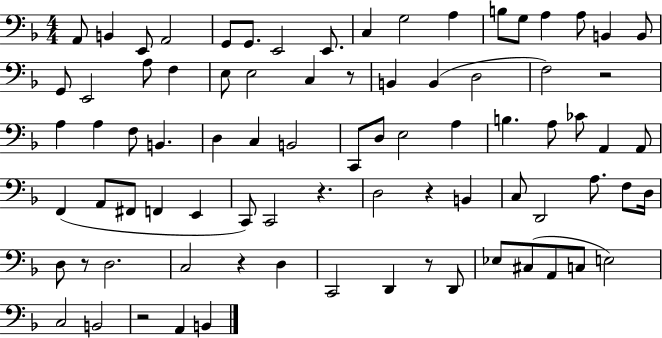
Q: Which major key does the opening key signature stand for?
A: F major